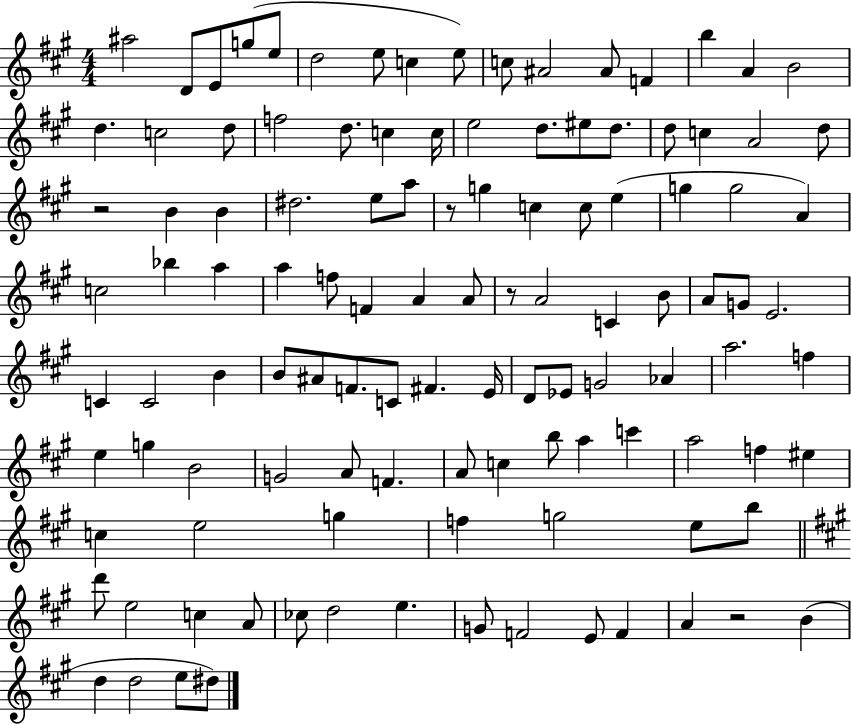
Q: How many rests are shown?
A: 4